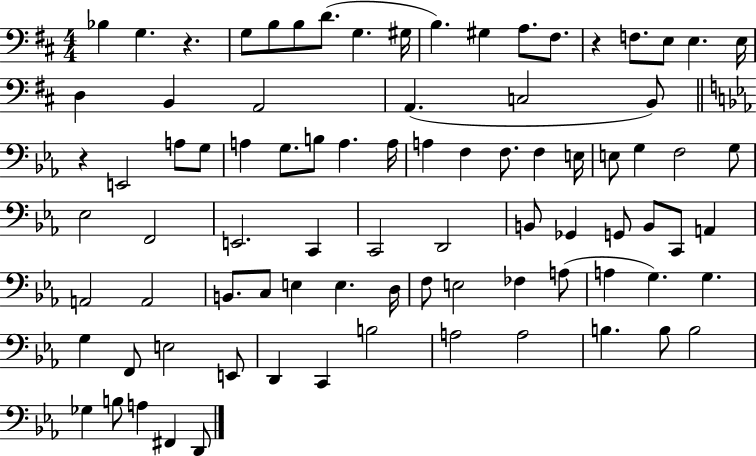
Bb3/q G3/q. R/q. G3/e B3/e B3/e D4/e. G3/q. G#3/s B3/q. G#3/q A3/e. F#3/e. R/q F3/e. E3/e E3/q. E3/s D3/q B2/q A2/h A2/q. C3/h B2/e R/q E2/h A3/e G3/e A3/q G3/e. B3/e A3/q. A3/s A3/q F3/q F3/e. F3/q E3/s E3/e G3/q F3/h G3/e Eb3/h F2/h E2/h. C2/q C2/h D2/h B2/e Gb2/q G2/e B2/e C2/e A2/q A2/h A2/h B2/e. C3/e E3/q E3/q. D3/s F3/e E3/h Fb3/q A3/e A3/q G3/q. G3/q. G3/q F2/e E3/h E2/e D2/q C2/q B3/h A3/h A3/h B3/q. B3/e B3/h Gb3/q B3/e A3/q F#2/q D2/e